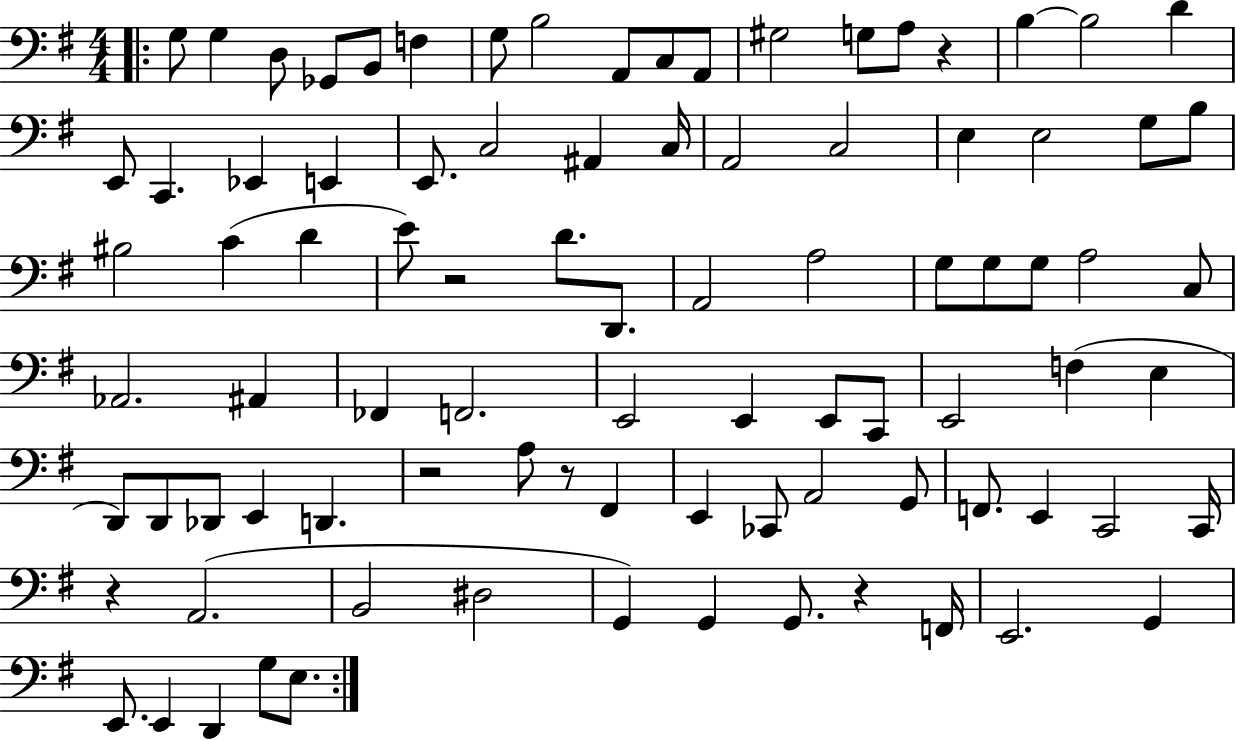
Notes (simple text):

G3/e G3/q D3/e Gb2/e B2/e F3/q G3/e B3/h A2/e C3/e A2/e G#3/h G3/e A3/e R/q B3/q B3/h D4/q E2/e C2/q. Eb2/q E2/q E2/e. C3/h A#2/q C3/s A2/h C3/h E3/q E3/h G3/e B3/e B#3/h C4/q D4/q E4/e R/h D4/e. D2/e. A2/h A3/h G3/e G3/e G3/e A3/h C3/e Ab2/h. A#2/q Fb2/q F2/h. E2/h E2/q E2/e C2/e E2/h F3/q E3/q D2/e D2/e Db2/e E2/q D2/q. R/h A3/e R/e F#2/q E2/q Cb2/e A2/h G2/e F2/e. E2/q C2/h C2/s R/q A2/h. B2/h D#3/h G2/q G2/q G2/e. R/q F2/s E2/h. G2/q E2/e. E2/q D2/q G3/e E3/e.